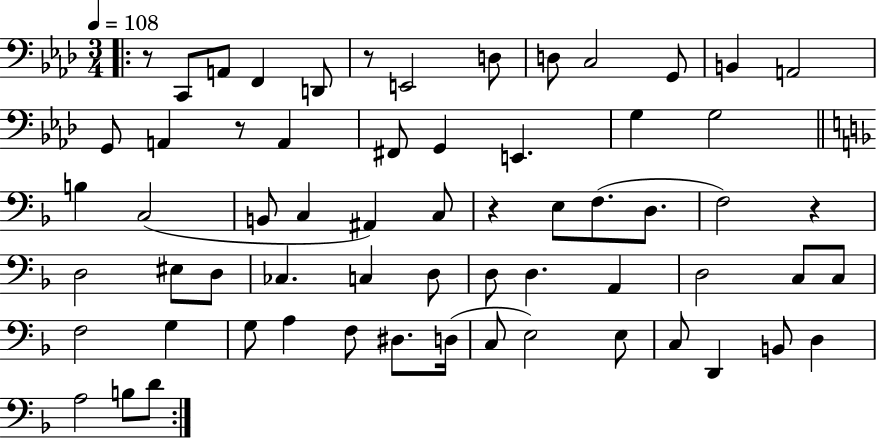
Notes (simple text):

R/e C2/e A2/e F2/q D2/e R/e E2/h D3/e D3/e C3/h G2/e B2/q A2/h G2/e A2/q R/e A2/q F#2/e G2/q E2/q. G3/q G3/h B3/q C3/h B2/e C3/q A#2/q C3/e R/q E3/e F3/e. D3/e. F3/h R/q D3/h E#3/e D3/e Cb3/q. C3/q D3/e D3/e D3/q. A2/q D3/h C3/e C3/e F3/h G3/q G3/e A3/q F3/e D#3/e. D3/s C3/e E3/h E3/e C3/e D2/q B2/e D3/q A3/h B3/e D4/e